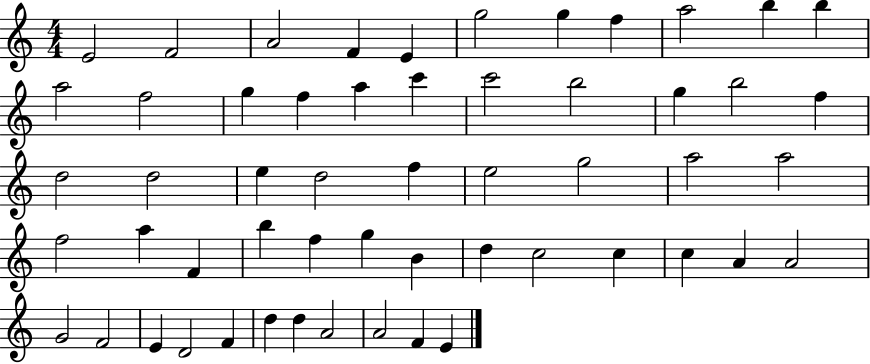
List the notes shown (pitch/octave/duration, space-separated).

E4/h F4/h A4/h F4/q E4/q G5/h G5/q F5/q A5/h B5/q B5/q A5/h F5/h G5/q F5/q A5/q C6/q C6/h B5/h G5/q B5/h F5/q D5/h D5/h E5/q D5/h F5/q E5/h G5/h A5/h A5/h F5/h A5/q F4/q B5/q F5/q G5/q B4/q D5/q C5/h C5/q C5/q A4/q A4/h G4/h F4/h E4/q D4/h F4/q D5/q D5/q A4/h A4/h F4/q E4/q